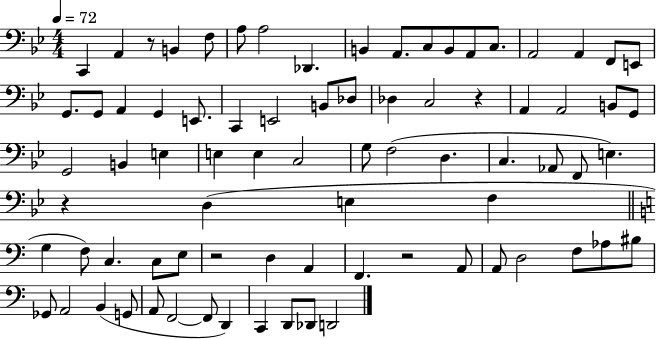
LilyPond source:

{
  \clef bass
  \numericTimeSignature
  \time 4/4
  \key bes \major
  \tempo 4 = 72
  c,4 a,4 r8 b,4 f8 | a8 a2 des,4. | b,4 a,8. c8 b,8 a,8 c8. | a,2 a,4 f,8 e,8 | \break g,8. g,8 a,4 g,4 e,8. | c,4 e,2 b,8 des8 | des4 c2 r4 | a,4 a,2 b,8 g,8 | \break g,2 b,4 e4 | e4 e4 c2 | g8 f2( d4. | c4. aes,8 f,8 e4.) | \break r4 d4( e4 f4 | \bar "||" \break \key c \major g4 f8) c4. c8 e8 | r2 d4 a,4 | f,4. r2 a,8 | a,8 d2 f8 aes8 bis8 | \break ges,8 a,2 b,4( g,8 | a,8 f,2~ f,8 d,4) | c,4 d,8 des,8 d,2 | \bar "|."
}